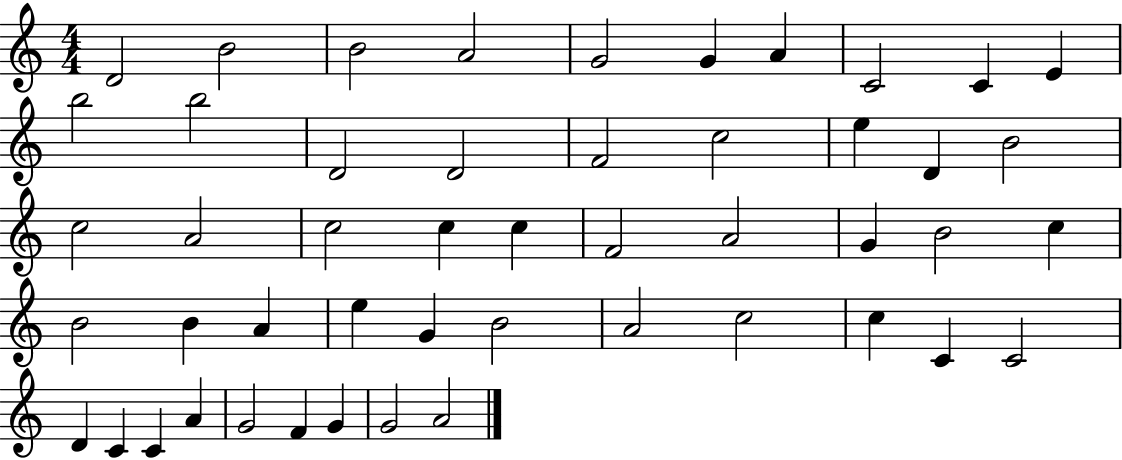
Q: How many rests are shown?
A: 0